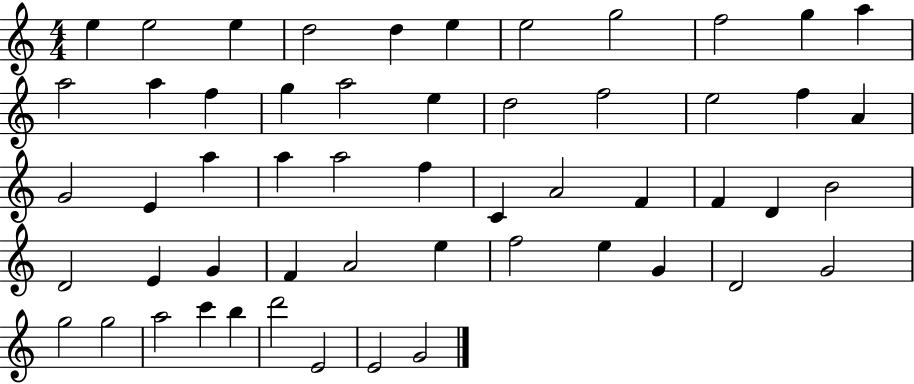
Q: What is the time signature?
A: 4/4